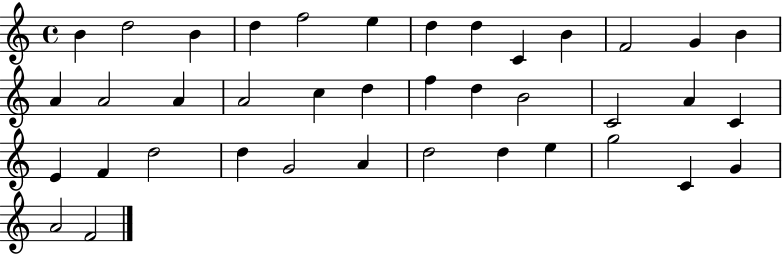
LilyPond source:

{
  \clef treble
  \time 4/4
  \defaultTimeSignature
  \key c \major
  b'4 d''2 b'4 | d''4 f''2 e''4 | d''4 d''4 c'4 b'4 | f'2 g'4 b'4 | \break a'4 a'2 a'4 | a'2 c''4 d''4 | f''4 d''4 b'2 | c'2 a'4 c'4 | \break e'4 f'4 d''2 | d''4 g'2 a'4 | d''2 d''4 e''4 | g''2 c'4 g'4 | \break a'2 f'2 | \bar "|."
}